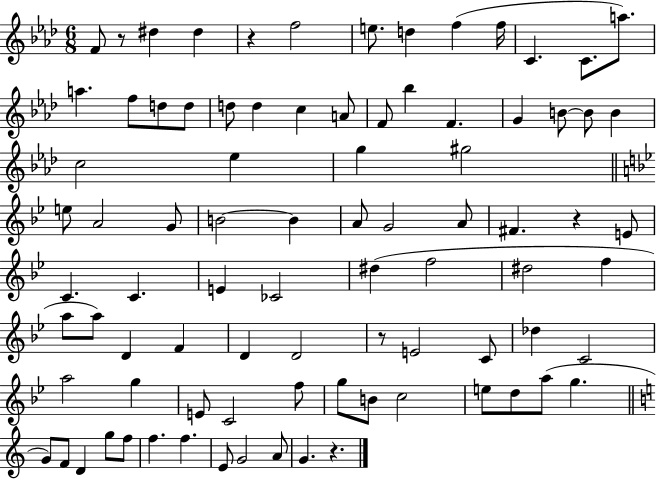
F4/e R/e D#5/q D#5/q R/q F5/h E5/e. D5/q F5/q F5/s C4/q. C4/e. A5/e. A5/q. F5/e D5/e D5/e D5/e D5/q C5/q A4/e F4/e Bb5/q F4/q. G4/q B4/e B4/e B4/q C5/h Eb5/q G5/q G#5/h E5/e A4/h G4/e B4/h B4/q A4/e G4/h A4/e F#4/q. R/q E4/e C4/q. C4/q. E4/q Cb4/h D#5/q F5/h D#5/h F5/q A5/e A5/e D4/q F4/q D4/q D4/h R/e E4/h C4/e Db5/q C4/h A5/h G5/q E4/e C4/h F5/e G5/e B4/e C5/h E5/e D5/e A5/e G5/q. G4/e F4/e D4/q G5/e F5/e F5/q. F5/q. E4/e G4/h A4/e G4/q. R/q.